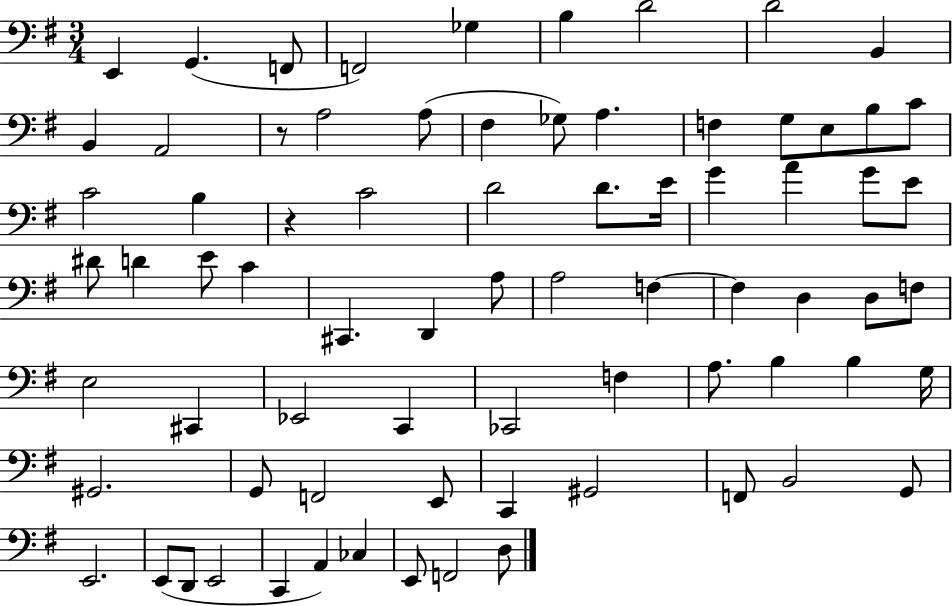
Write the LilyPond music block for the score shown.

{
  \clef bass
  \numericTimeSignature
  \time 3/4
  \key g \major
  e,4 g,4.( f,8 | f,2) ges4 | b4 d'2 | d'2 b,4 | \break b,4 a,2 | r8 a2 a8( | fis4 ges8) a4. | f4 g8 e8 b8 c'8 | \break c'2 b4 | r4 c'2 | d'2 d'8. e'16 | g'4 a'4 g'8 e'8 | \break dis'8 d'4 e'8 c'4 | cis,4. d,4 a8 | a2 f4~ | f4 d4 d8 f8 | \break e2 cis,4 | ees,2 c,4 | ces,2 f4 | a8. b4 b4 g16 | \break gis,2. | g,8 f,2 e,8 | c,4 gis,2 | f,8 b,2 g,8 | \break e,2. | e,8( d,8 e,2 | c,4 a,4) ces4 | e,8 f,2 d8 | \break \bar "|."
}